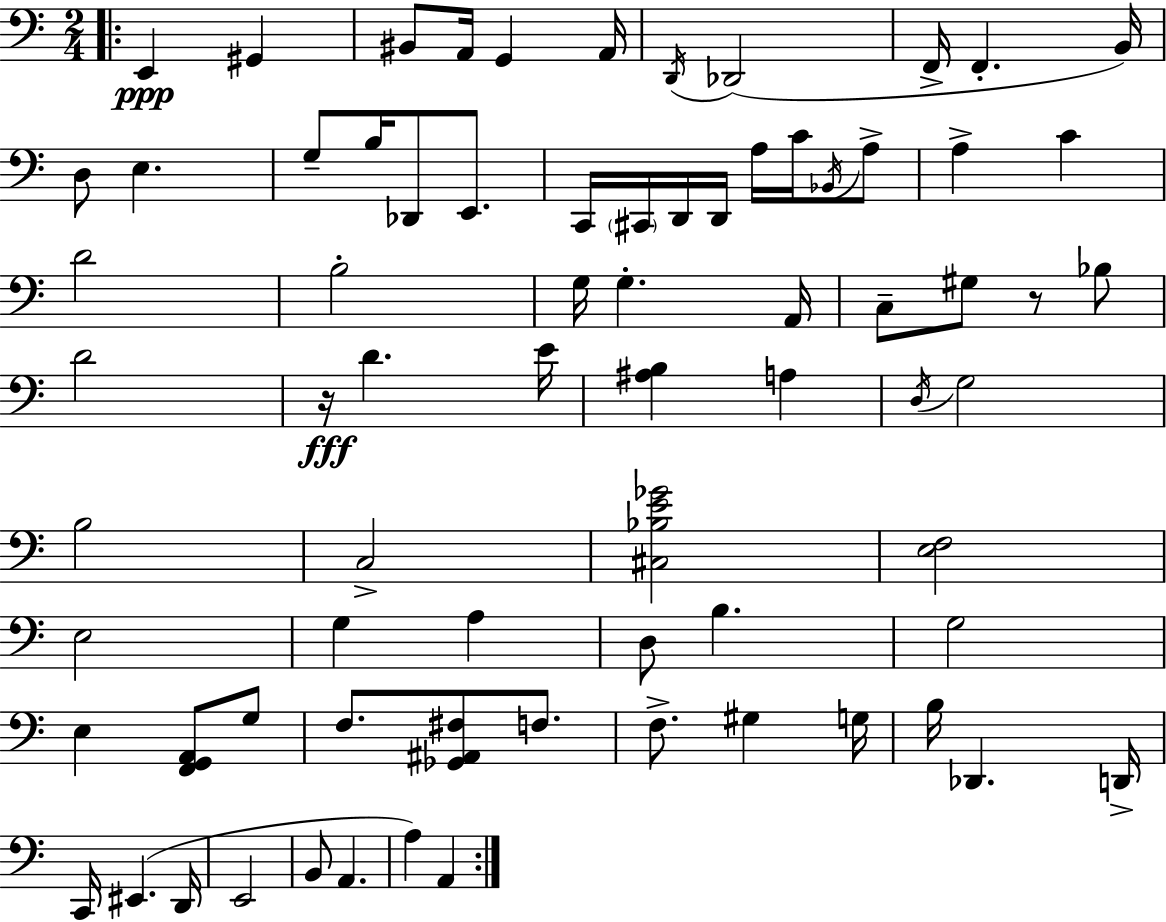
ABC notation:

X:1
T:
M:2/4
L:1/8
K:C clef=bass
|: !ppp!E,,2 ^G,,2 | ^B,, A,,/2 G,,2 A,,/2 | {/D,,/2} (_D,,4 | !accent!F,,/2 .F,,3 B,,/2) |
D, E,3 | !tenuto!G, B,/2 _D,, E,,3/2 | C,,/2 ^C,,/2 D,,/2 D,,/2 A,/2 =C/2 {/_B,,/2} !accent!A, | !accent!A,2 C2 |
D4 | .B,4 | G,/2 .G,3 A,,/2 | !tenuto!C, ^G, z _B, |
D4 | !fff!z/2 D3 E/2 | [^A,B,]2 =A,2 | {/D,/2} G,4 |
B,4 | !accent!C,4 | [^C,_B,E_G]4 | [E,F,]4 |
E,4 | G,2 A,2 | D, B,3 | G,4 |
E,2 [F,,G,,A,,] G, | F,3/2 [_G,,^A,,^F,] =F,3/2 | !accent!F,3/2 ^G,2 =G,/2 | B,/2 _D,,3 !accent!=D,,/2 |
C,,/2 (^E,,3 D,,/2 | E,,4 | B,, A,,3 | A,2) A,,2 :|